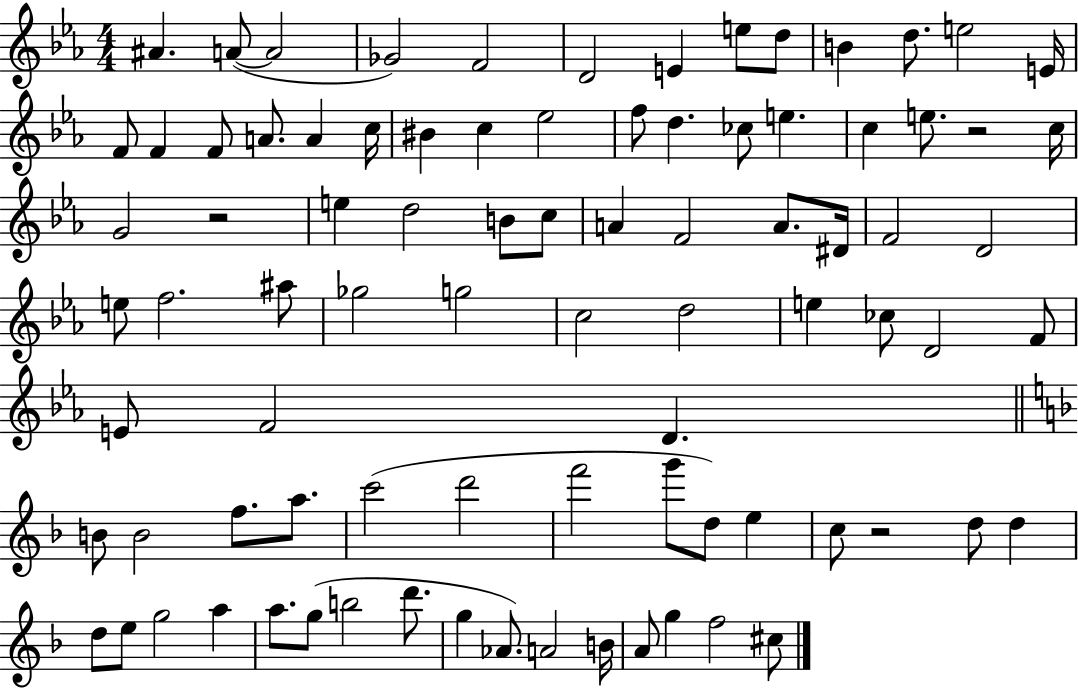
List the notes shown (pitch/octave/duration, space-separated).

A#4/q. A4/e A4/h Gb4/h F4/h D4/h E4/q E5/e D5/e B4/q D5/e. E5/h E4/s F4/e F4/q F4/e A4/e. A4/q C5/s B#4/q C5/q Eb5/h F5/e D5/q. Cb5/e E5/q. C5/q E5/e. R/h C5/s G4/h R/h E5/q D5/h B4/e C5/e A4/q F4/h A4/e. D#4/s F4/h D4/h E5/e F5/h. A#5/e Gb5/h G5/h C5/h D5/h E5/q Cb5/e D4/h F4/e E4/e F4/h D4/q. B4/e B4/h F5/e. A5/e. C6/h D6/h F6/h G6/e D5/e E5/q C5/e R/h D5/e D5/q D5/e E5/e G5/h A5/q A5/e. G5/e B5/h D6/e. G5/q Ab4/e. A4/h B4/s A4/e G5/q F5/h C#5/e